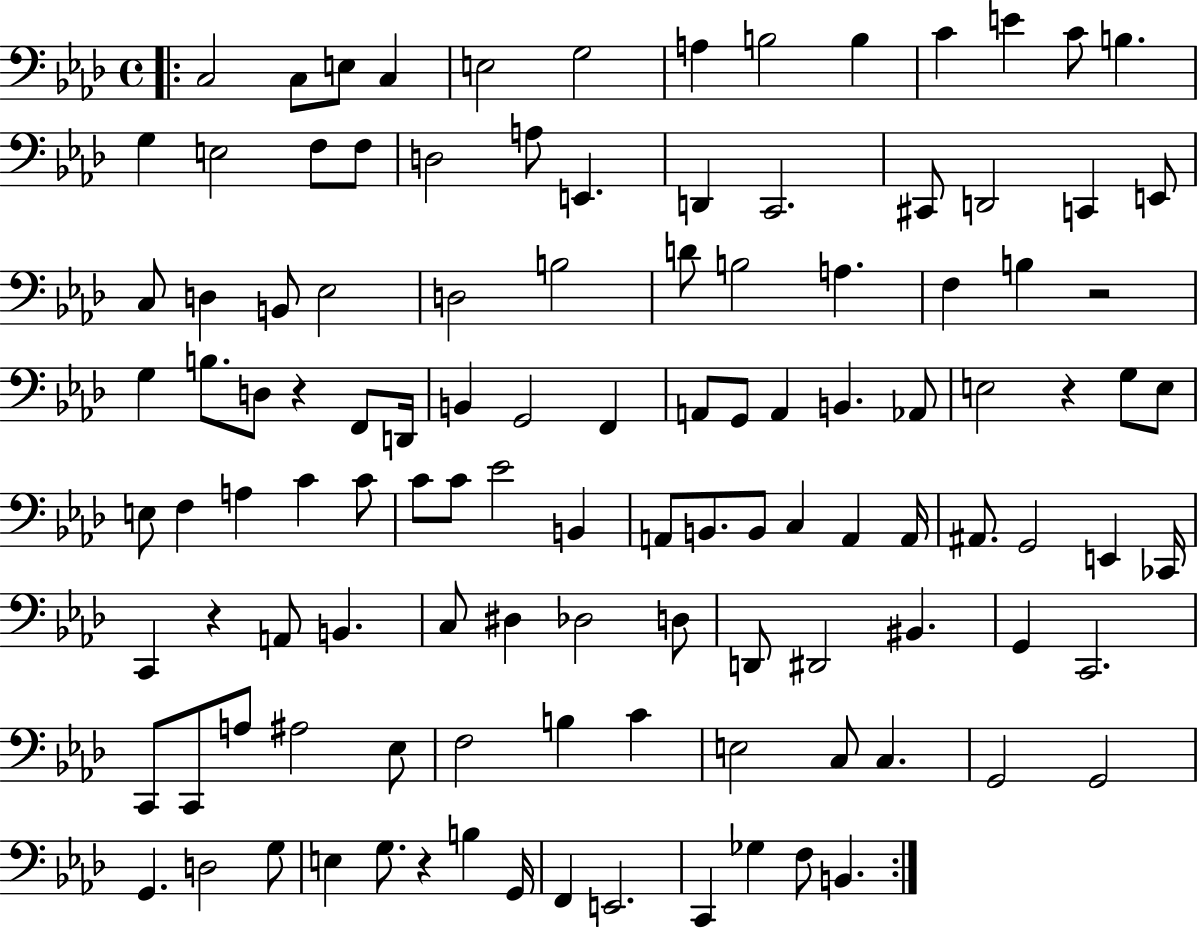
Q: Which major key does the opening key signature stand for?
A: Ab major